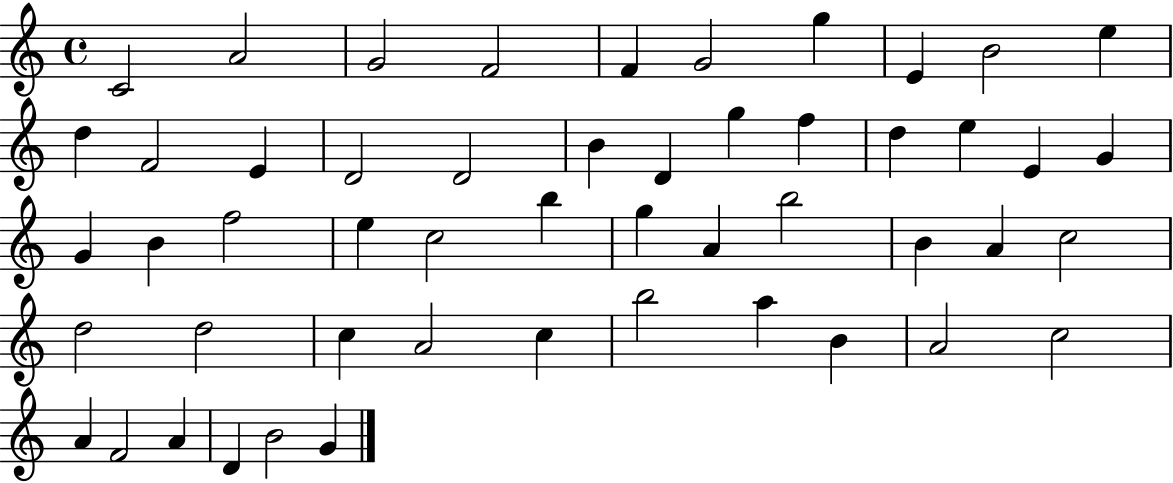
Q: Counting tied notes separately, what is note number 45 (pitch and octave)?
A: C5